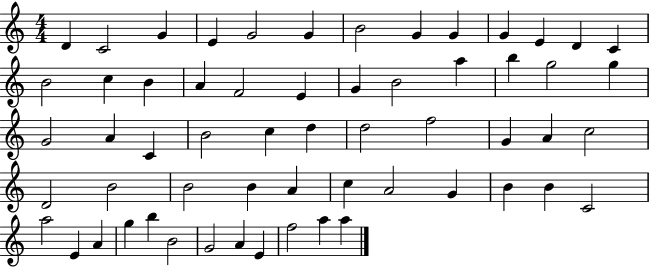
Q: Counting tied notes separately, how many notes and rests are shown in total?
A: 59